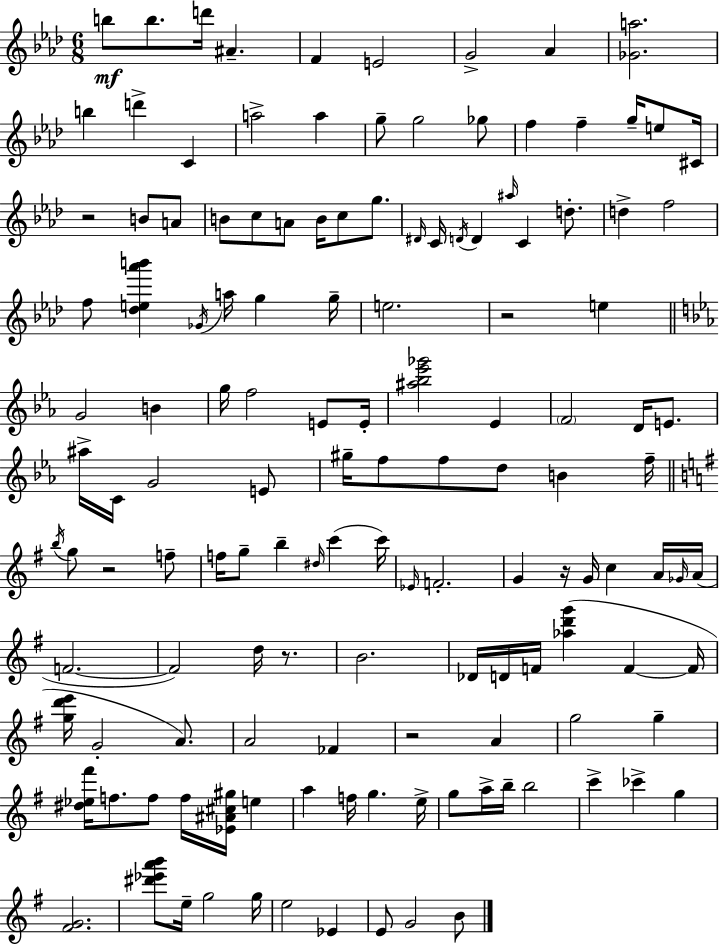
B5/e B5/e. D6/s A#4/q. F4/q E4/h G4/h Ab4/q [Gb4,A5]/h. B5/q D6/q C4/q A5/h A5/q G5/e G5/h Gb5/e F5/q F5/q G5/s E5/e C#4/s R/h B4/e A4/e B4/e C5/e A4/e B4/s C5/e G5/e. {D#4/s} C4/s {D4/s} D4/q {A#5/s} C4/q D5/e. D5/q F5/h F5/e [Db5,E5,Ab6,B6]/q {Gb4/s} A5/s G5/q G5/s E5/h. R/h E5/q G4/h B4/q G5/s F5/h E4/e E4/s [A#5,Bb5,Eb6,Gb6]/h Eb4/q F4/h D4/s E4/e. A#5/s C4/s G4/h E4/e G#5/s F5/e F5/e D5/e B4/q F5/s {B5/s} G5/e R/h F5/e F5/s G5/e B5/q {D#5/s} C6/q C6/s {Eb4/s} F4/h. G4/q R/s G4/s C5/q A4/s {Gb4/s} A4/s F4/h. F4/h D5/s R/e. B4/h. Db4/s D4/s F4/s [Ab5,D6,G6]/q F4/q F4/s [G5,D6,E6]/s G4/h A4/e. A4/h Fb4/q R/h A4/q G5/h G5/q [D#5,Eb5,F#6]/s F5/e. F5/e F5/s [Eb4,A#4,C#5,G#5]/s E5/q A5/q F5/s G5/q. E5/s G5/e A5/s B5/s B5/h C6/q Cb6/q G5/q [F#4,G4]/h. [D#6,Eb6,A6,B6]/e E5/s G5/h G5/s E5/h Eb4/q E4/e G4/h B4/e